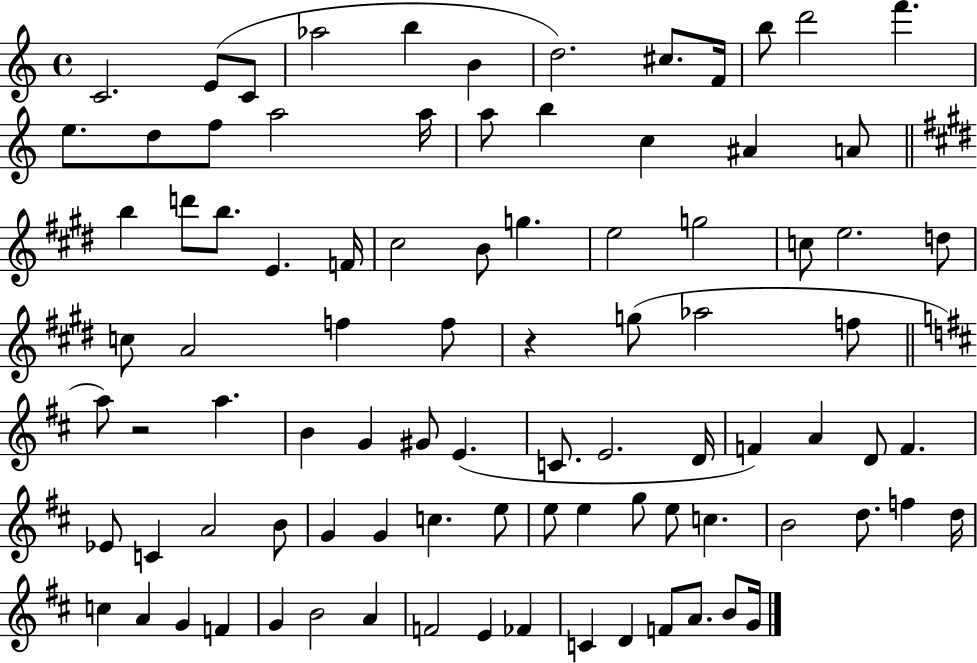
{
  \clef treble
  \time 4/4
  \defaultTimeSignature
  \key c \major
  c'2. e'8( c'8 | aes''2 b''4 b'4 | d''2.) cis''8. f'16 | b''8 d'''2 f'''4. | \break e''8. d''8 f''8 a''2 a''16 | a''8 b''4 c''4 ais'4 a'8 | \bar "||" \break \key e \major b''4 d'''8 b''8. e'4. f'16 | cis''2 b'8 g''4. | e''2 g''2 | c''8 e''2. d''8 | \break c''8 a'2 f''4 f''8 | r4 g''8( aes''2 f''8 | \bar "||" \break \key b \minor a''8) r2 a''4. | b'4 g'4 gis'8 e'4.( | c'8. e'2. d'16 | f'4) a'4 d'8 f'4. | \break ees'8 c'4 a'2 b'8 | g'4 g'4 c''4. e''8 | e''8 e''4 g''8 e''8 c''4. | b'2 d''8. f''4 d''16 | \break c''4 a'4 g'4 f'4 | g'4 b'2 a'4 | f'2 e'4 fes'4 | c'4 d'4 f'8 a'8. b'8 g'16 | \break \bar "|."
}